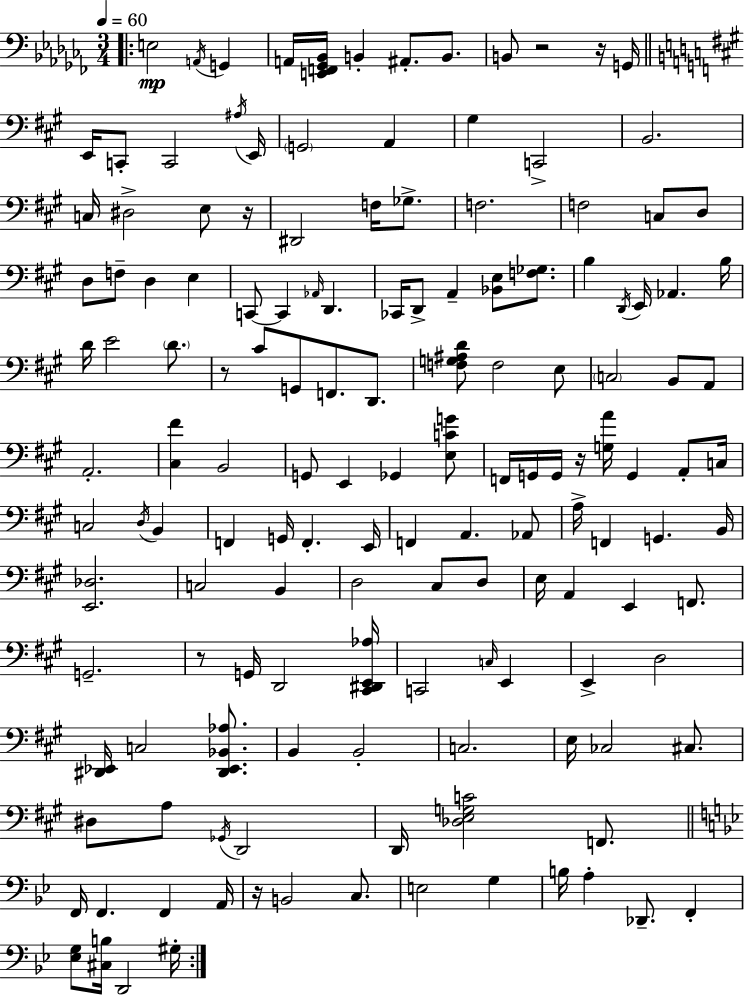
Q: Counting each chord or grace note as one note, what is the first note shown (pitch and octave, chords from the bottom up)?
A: E3